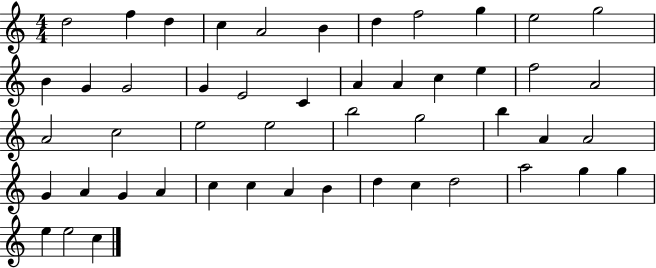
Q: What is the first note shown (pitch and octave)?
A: D5